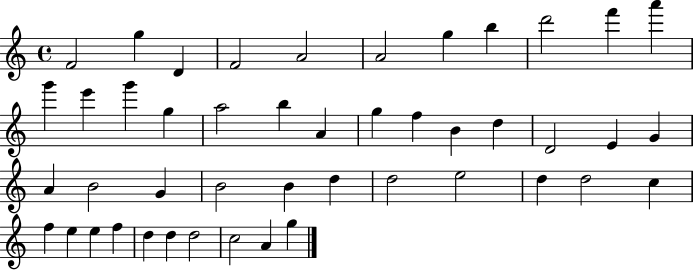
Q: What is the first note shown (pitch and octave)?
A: F4